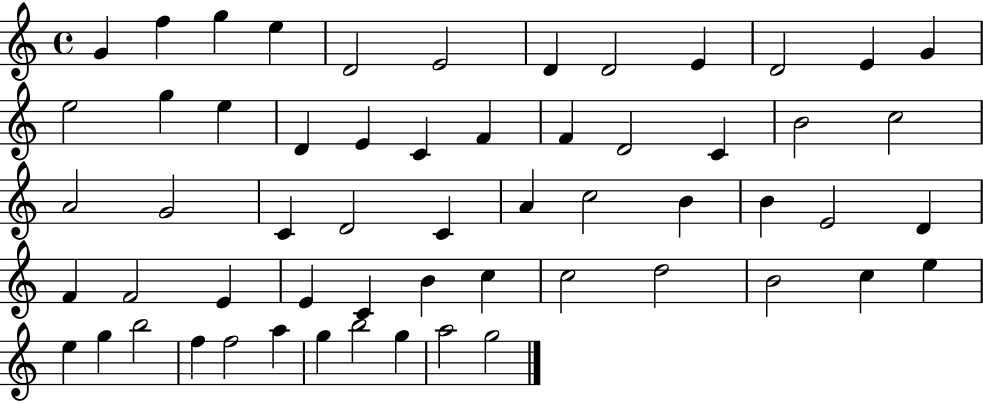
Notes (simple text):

G4/q F5/q G5/q E5/q D4/h E4/h D4/q D4/h E4/q D4/h E4/q G4/q E5/h G5/q E5/q D4/q E4/q C4/q F4/q F4/q D4/h C4/q B4/h C5/h A4/h G4/h C4/q D4/h C4/q A4/q C5/h B4/q B4/q E4/h D4/q F4/q F4/h E4/q E4/q C4/q B4/q C5/q C5/h D5/h B4/h C5/q E5/q E5/q G5/q B5/h F5/q F5/h A5/q G5/q B5/h G5/q A5/h G5/h